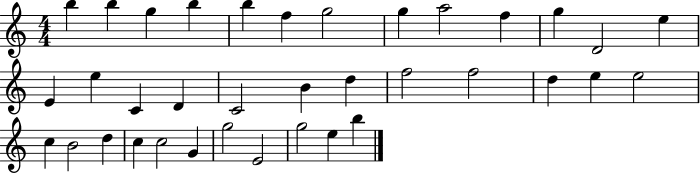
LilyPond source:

{
  \clef treble
  \numericTimeSignature
  \time 4/4
  \key c \major
  b''4 b''4 g''4 b''4 | b''4 f''4 g''2 | g''4 a''2 f''4 | g''4 d'2 e''4 | \break e'4 e''4 c'4 d'4 | c'2 b'4 d''4 | f''2 f''2 | d''4 e''4 e''2 | \break c''4 b'2 d''4 | c''4 c''2 g'4 | g''2 e'2 | g''2 e''4 b''4 | \break \bar "|."
}